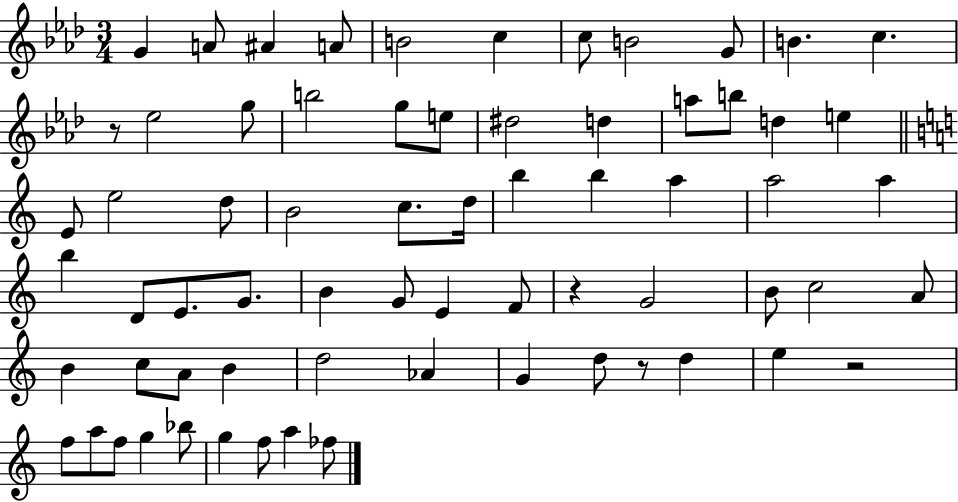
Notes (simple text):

G4/q A4/e A#4/q A4/e B4/h C5/q C5/e B4/h G4/e B4/q. C5/q. R/e Eb5/h G5/e B5/h G5/e E5/e D#5/h D5/q A5/e B5/e D5/q E5/q E4/e E5/h D5/e B4/h C5/e. D5/s B5/q B5/q A5/q A5/h A5/q B5/q D4/e E4/e. G4/e. B4/q G4/e E4/q F4/e R/q G4/h B4/e C5/h A4/e B4/q C5/e A4/e B4/q D5/h Ab4/q G4/q D5/e R/e D5/q E5/q R/h F5/e A5/e F5/e G5/q Bb5/e G5/q F5/e A5/q Fb5/e